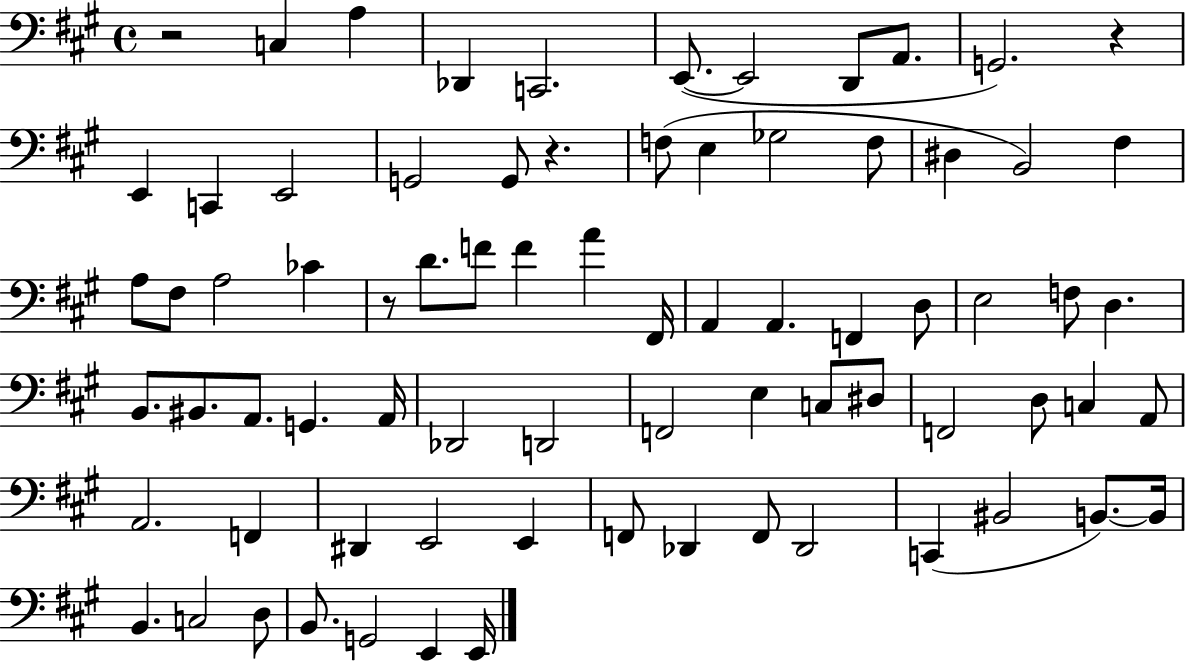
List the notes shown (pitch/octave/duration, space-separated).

R/h C3/q A3/q Db2/q C2/h. E2/e. E2/h D2/e A2/e. G2/h. R/q E2/q C2/q E2/h G2/h G2/e R/q. F3/e E3/q Gb3/h F3/e D#3/q B2/h F#3/q A3/e F#3/e A3/h Cb4/q R/e D4/e. F4/e F4/q A4/q F#2/s A2/q A2/q. F2/q D3/e E3/h F3/e D3/q. B2/e. B#2/e. A2/e. G2/q. A2/s Db2/h D2/h F2/h E3/q C3/e D#3/e F2/h D3/e C3/q A2/e A2/h. F2/q D#2/q E2/h E2/q F2/e Db2/q F2/e Db2/h C2/q B#2/h B2/e. B2/s B2/q. C3/h D3/e B2/e. G2/h E2/q E2/s